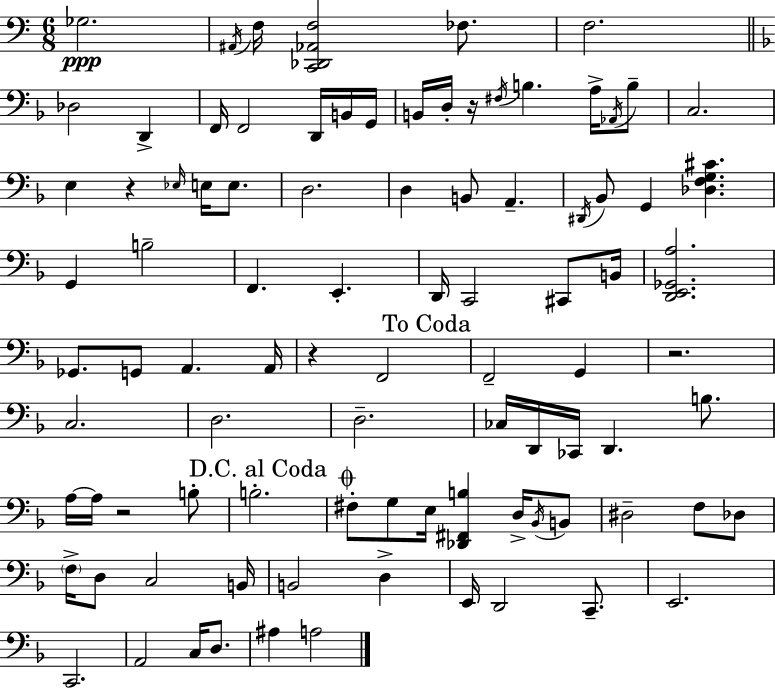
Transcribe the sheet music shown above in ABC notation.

X:1
T:
M:6/8
L:1/8
K:C clef=bass
!ppp!_G,6 | {/^A,,/2} F,/2 [C,,_D,,_A,,F,]4 _F,3/2 | F,6 ||
K:Dm clef=bass
_D,4 !accent!=D,,2 | F,,/2 F,,4 D,,/2 =B,,/2 G,,/2 | =B,,/2 .D,/2 z/2 {/^F,/2} =B,3 !accent!A,/2 {/_A,,/2} !tenuto!=B, | C,6 |
E,2 z2 {_E,/2} =E,/2 =E,3/2 | D,6 | D,2 =B,, !tenuto!A,,3 | {/^D,,/2} B,, G,,2 [_D,F,G,^C]3 |
G,,2 !tenuto!=B,4 | F,,3 .E,,3 | D,,/2 C,,4 ^C,, =B,,/2 | [D,,E,,_G,,A,]6 |
_G,,3/2 =G,, A,,3 A,,/2 | z2 F,,4 "^To Coda"| !tenuto!F,,4 G,,2 | z6 |
C,6 | D,6 | !tenuto!D,6 | _C,/2 D,,/2 _C,,/2 D,,3 =B,3/2 |
A,/2- A,/2 z4 .=B, | .=B,6 "^D.C. al Coda"| !coda!.^F, G, E,/2 [_D,,^F,,=B,]2 !accent!=D,/2 {/_B,,/2} =B,, | !tenuto!^D,4 F, _D, |
!accent!F,/2 D, C,4 =B,,/2 | =B,,4 !accent!D,2 | E,,/2 D,,4 !tenuto!C,,3/2 | E,,6 |
C,,6 | A,,4 C,/2 D,3/2 | ^A,2 =A,4 |]